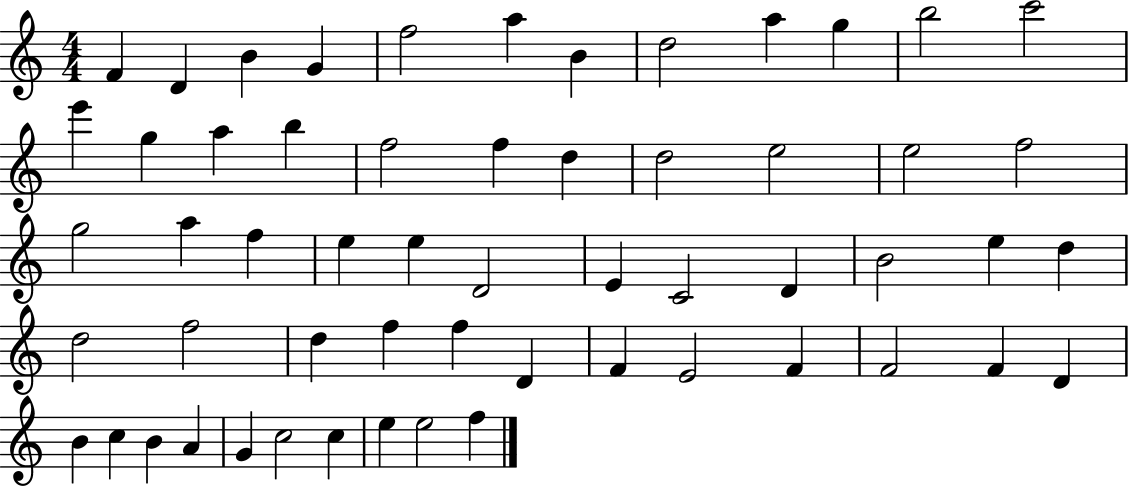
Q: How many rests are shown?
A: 0